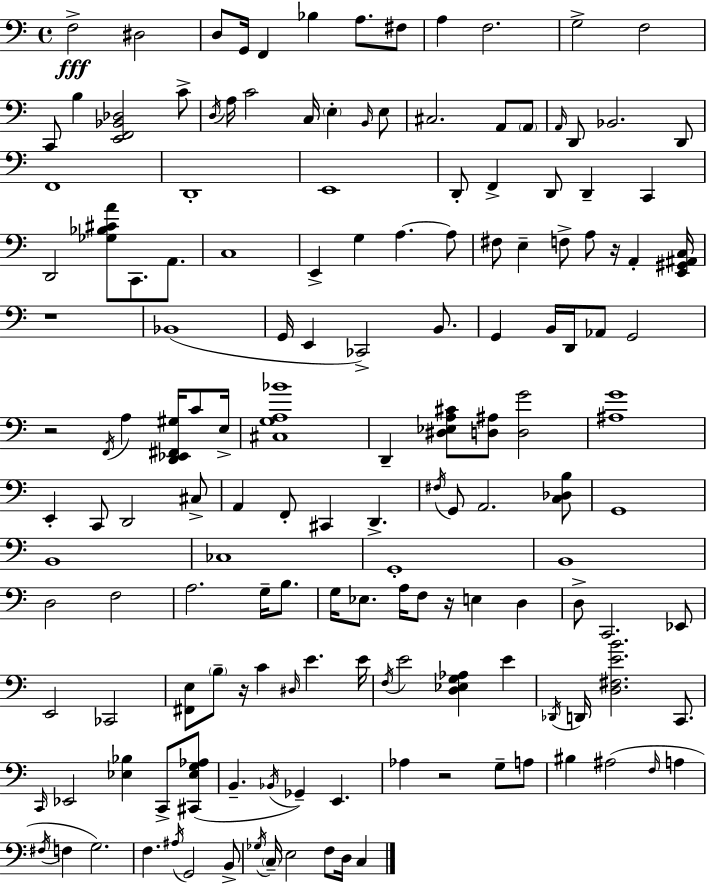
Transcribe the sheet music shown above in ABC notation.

X:1
T:
M:C
L:1/8
K:Am clef=bass
!fff!!accent!F,4 ^D,4 | D, G,,/2 F,,2 _B,2 A,3/2 ^F, | A,2 F,6 | !accent!G,4 F,4 |
C,, B,2 [E,,F,,_B,,_D,]4 !accent!C | {/D,/2} A,/2 C4 C,/2 .E,2 {B,,/2} E, | ^C,6 A,, A,, | {A,,/2} D,, _B,,6 D,, |
F,,8 | .D,,8 | E,,8 | .D,, !accent!F,,2 D,, !tenuto!D,,2 C,,2 |
D,,4 [_G,_B,^CA] =C,,3/2 A,,3/2 | C,8 | !accent!E,,2 G,2 A,3- A, | ^F, !tenuto!E,2 !accent!=F, A, z/2 .A,,2 [E,,^G,,^A,,C,]/2 |
z8 | (_B,,8 | G,,/2 E,,2 !accent!_C,,4) B,,3/2 | G,,2 B,,/2 D,,/2 _A,, G,,4 |
z4 {/F,,/2} A,2 [D,,_E,,^F,,^G,]/2 C !accent!=E,/2 | [^C,G,A,_B]8 | !tenuto!D,,2 [^D,_E,A,^C] [=D,^A,] [=D,G]4 | [^A,G]8 |
.E,,2 C,, D,,4 !accent!^C, | A,,2 .F,, ^C,,2 !accent!D,,3 | {/^F,/2} G,, A,,6 [C,_D,B,] | G,,8 |
B,,8 | _C,8 | .G,,8 | B,,8 |
D,4 F,4 | A,6 !tenuto!G,/2 B,3/2 | G,/2 _E,3/2 A,/2 F, z/2 =E,2 D,2 | !accent!D, C,,6 _E,, |
E,,4 _C,,4 | [^F,,E,] !tenuto!B, z/2 C2 {^D,/2} E3 E/2 | {/F,/2} E4 [D,_E,G,_A,]2 =E2 | {/_D,,/2} =D,,/2 [=D,^F,EB]6 C,,3/2 |
{C,,/2} _E,,4 [_E,_B,]2 !accent!C,, ([^C,,_E,G,_A,] | !tenuto!B,,3 {/_B,,/2} !tenuto!_G,,2) E,,3 | _A,2 z4 !tenuto!G, =A, | ^B,2 (^A,4 {F,/2} =A,2 |
{/^F,/2} =F,2 G,6) | F,3 {/^A,/2} G,,4 !accent!B,, | {/_G,/2} !tenuto!C,/2 E,4 F, D,/2 C,2 |]